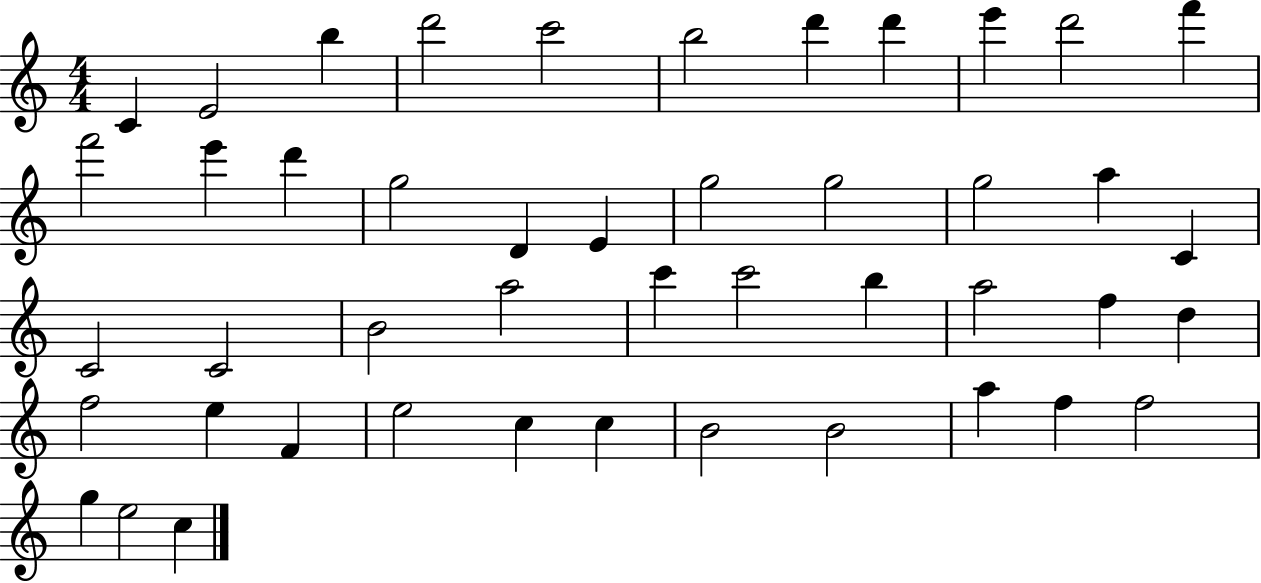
X:1
T:
M:4/4
L:1/8
K:C
C2 E4 b2 | d'4 c'4 | b4 d'2 d'2 | e'2 d'4 f'2 |
f'4 e'2 d'2 | g4 D2 E2 | g4 g4 | g4 a2 C2 |
C4 C4 | B4 a4 | c'2 c'4 b2 | a4 f2 d2 |
f4 e2 F2 | e4 c2 c2 | B4 B4 | a2 f2 f4 |
g2 e4 c2 |]